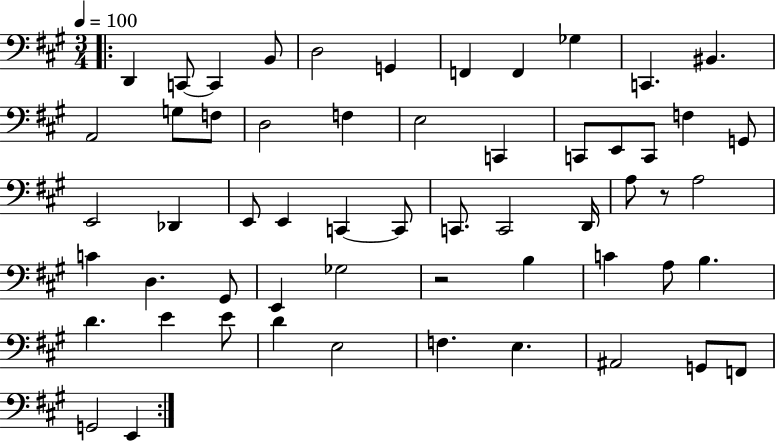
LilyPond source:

{
  \clef bass
  \numericTimeSignature
  \time 3/4
  \key a \major
  \tempo 4 = 100
  \repeat volta 2 { \bar ".|:" d,4 c,8~ c,4 b,8 | d2 g,4 | f,4 f,4 ges4 | c,4. bis,4. | \break a,2 g8 f8 | d2 f4 | e2 c,4 | c,8 e,8 c,8 f4 g,8 | \break e,2 des,4 | e,8 e,4 c,4~ c,8 | c,8. c,2 d,16 | a8 r8 a2 | \break c'4 d4. gis,8 | e,4 ges2 | r2 b4 | c'4 a8 b4. | \break d'4. e'4 e'8 | d'4 e2 | f4. e4. | ais,2 g,8 f,8 | \break g,2 e,4 | }
}